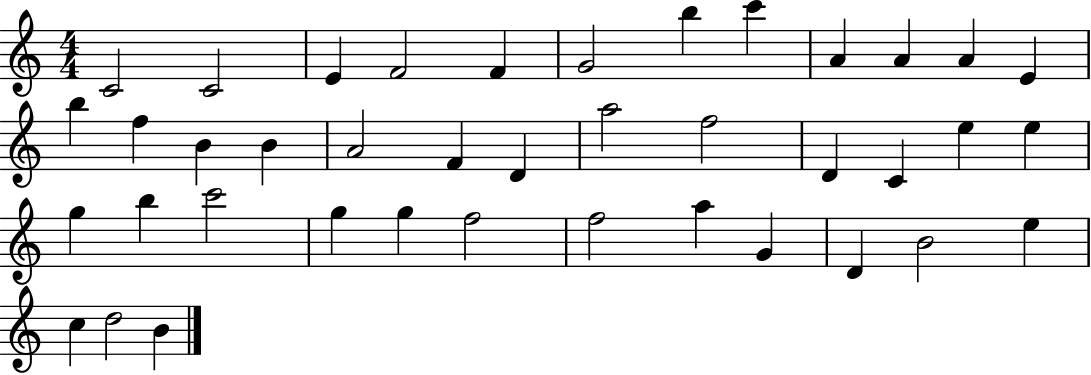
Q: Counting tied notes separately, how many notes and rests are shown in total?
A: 40